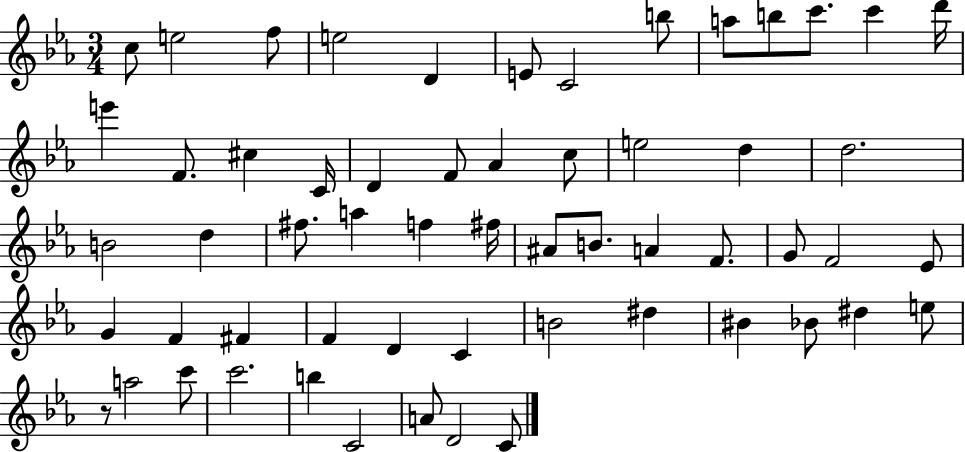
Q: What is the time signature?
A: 3/4